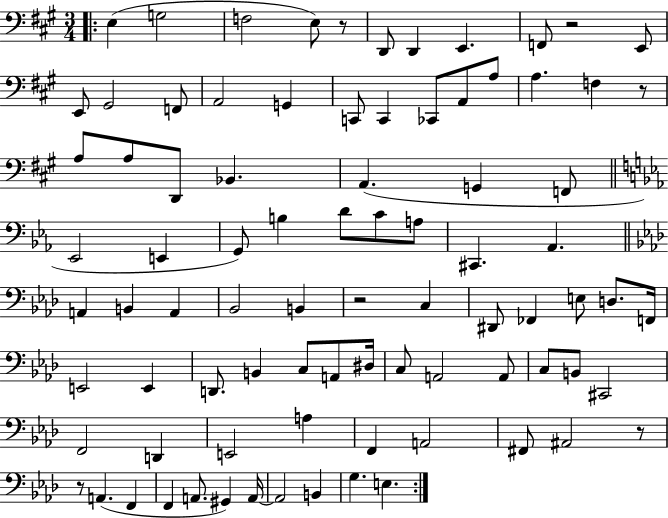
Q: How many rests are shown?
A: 6